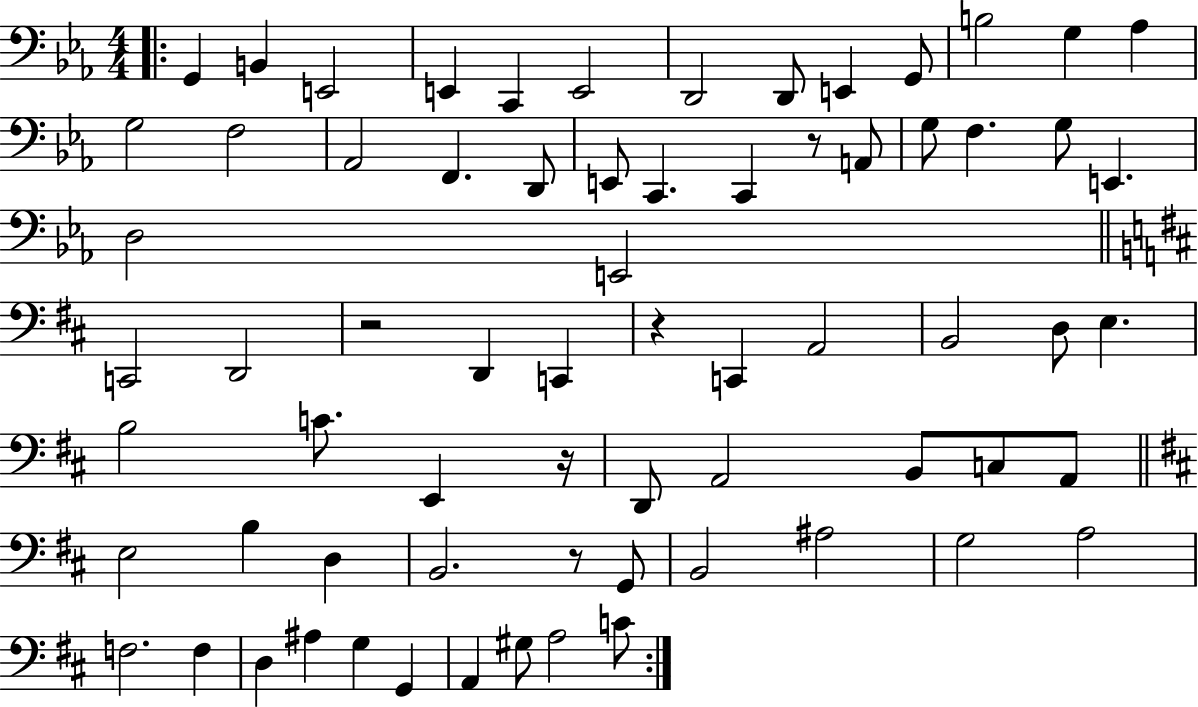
{
  \clef bass
  \numericTimeSignature
  \time 4/4
  \key ees \major
  \repeat volta 2 { \bar ".|:" g,4 b,4 e,2 | e,4 c,4 e,2 | d,2 d,8 e,4 g,8 | b2 g4 aes4 | \break g2 f2 | aes,2 f,4. d,8 | e,8 c,4. c,4 r8 a,8 | g8 f4. g8 e,4. | \break d2 e,2 | \bar "||" \break \key b \minor c,2 d,2 | r2 d,4 c,4 | r4 c,4 a,2 | b,2 d8 e4. | \break b2 c'8. e,4 r16 | d,8 a,2 b,8 c8 a,8 | \bar "||" \break \key d \major e2 b4 d4 | b,2. r8 g,8 | b,2 ais2 | g2 a2 | \break f2. f4 | d4 ais4 g4 g,4 | a,4 gis8 a2 c'8 | }
}